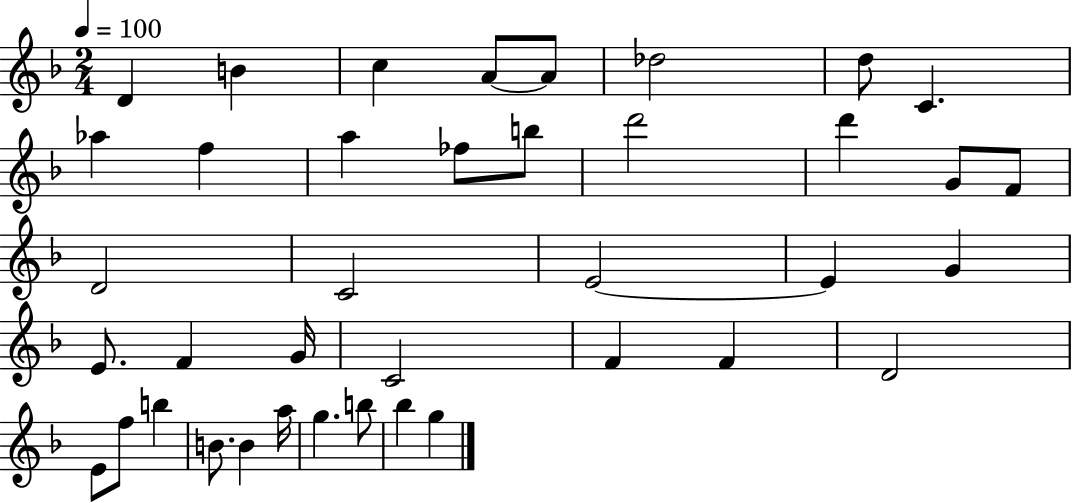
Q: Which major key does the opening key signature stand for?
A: F major